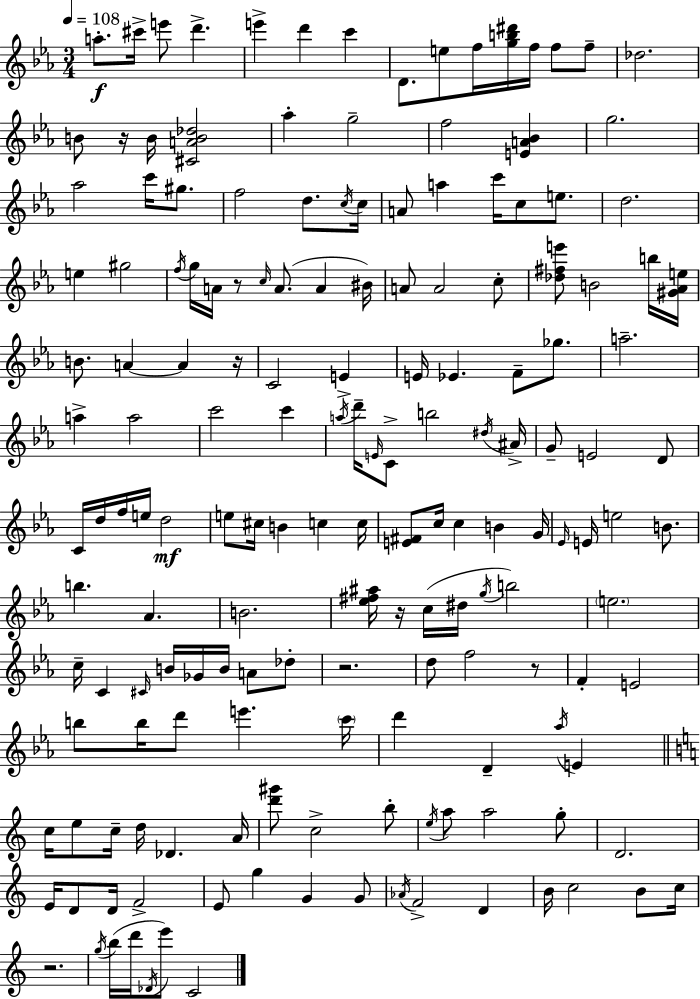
{
  \clef treble
  \numericTimeSignature
  \time 3/4
  \key ees \major
  \tempo 4 = 108
  a''8.-.\f cis'''16-> e'''8 d'''4.-> | e'''4-> d'''4 c'''4 | d'8. e''8 f''16 <g'' b'' dis'''>16 f''16 f''8 f''8-- | des''2. | \break b'8 r16 b'16 <cis' a' b' des''>2 | aes''4-. g''2-- | f''2 <e' a' bes'>4 | g''2. | \break aes''2 c'''16 gis''8. | f''2 d''8. \acciaccatura { c''16 } c''16 | a'8 a''4 c'''16 c''8 e''8. | d''2. | \break e''4 gis''2 | \acciaccatura { f''16 } g''16 a'16 r8 \grace { c''16 }( a'8. a'4 bis'16) | a'8 a'2 c''8-. | <des'' fis'' e'''>8 b'2 b''16 <gis' aes' e''>16 | \break b'8. a'4~ a'4 r16 | c'2 e'4-> | e'16 ees'4. f'8-- ges''8. | a''2.-- | \break a''4-> a''2 | c'''2 c'''4 | \acciaccatura { a''16 } d'''16-- \grace { e'16 } c'8-> b''2 \acciaccatura { dis''16 } ais'16-> | g'8-- e'2 d'8 | \break c'16 d''16 f''16 e''16 d''2\mf | e''8 cis''16 b'4 c''4 c''16 | <e' fis'>8 c''16 c''4 b'4 g'16 | \grace { ees'16 } e'16 e''2 b'8. | \break b''4. aes'4. | b'2. | <ees'' fis'' ais''>16 r16 c''16( dis''16 \acciaccatura { g''16 }) b''2 | \parenthesize e''2. | \break c''16-- c'4 \grace { cis'16 } b'16 ges'16 b'16 a'8 des''8-. | r2. | d''8 f''2 r8 | f'4-. e'2 | \break b''8 b''16 d'''8 e'''4. \parenthesize c'''16 | d'''4 d'4-- \acciaccatura { aes''16 } e'4 | \bar "||" \break \key c \major c''16 e''8 c''16-- d''16 des'4. a'16 | <d''' gis'''>8 c''2-> b''8-. | \acciaccatura { e''16 } a''8 a''2 g''8-. | d'2. | \break e'16 d'8 d'16 f'2-> | e'8 g''4 g'4 g'8 | \acciaccatura { aes'16 } f'2-> d'4 | b'16 c''2 b'8 c''16 | \break r2. | \acciaccatura { g''16 }( b''16 d'''16 \acciaccatura { des'16 } e'''8) c'2 | \bar "|."
}